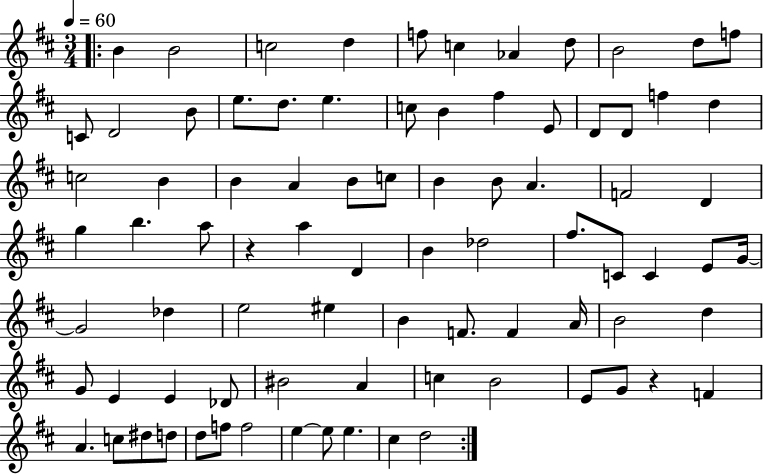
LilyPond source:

{
  \clef treble
  \numericTimeSignature
  \time 3/4
  \key d \major
  \tempo 4 = 60
  \repeat volta 2 { \bar ".|:" b'4 b'2 | c''2 d''4 | f''8 c''4 aes'4 d''8 | b'2 d''8 f''8 | \break c'8 d'2 b'8 | e''8. d''8. e''4. | c''8 b'4 fis''4 e'8 | d'8 d'8 f''4 d''4 | \break c''2 b'4 | b'4 a'4 b'8 c''8 | b'4 b'8 a'4. | f'2 d'4 | \break g''4 b''4. a''8 | r4 a''4 d'4 | b'4 des''2 | fis''8. c'8 c'4 e'8 g'16~ | \break g'2 des''4 | e''2 eis''4 | b'4 f'8. f'4 a'16 | b'2 d''4 | \break g'8 e'4 e'4 des'8 | bis'2 a'4 | c''4 b'2 | e'8 g'8 r4 f'4 | \break a'4. c''8 dis''8 d''8 | d''8 f''8 f''2 | e''4~ e''8 e''4. | cis''4 d''2 | \break }
}